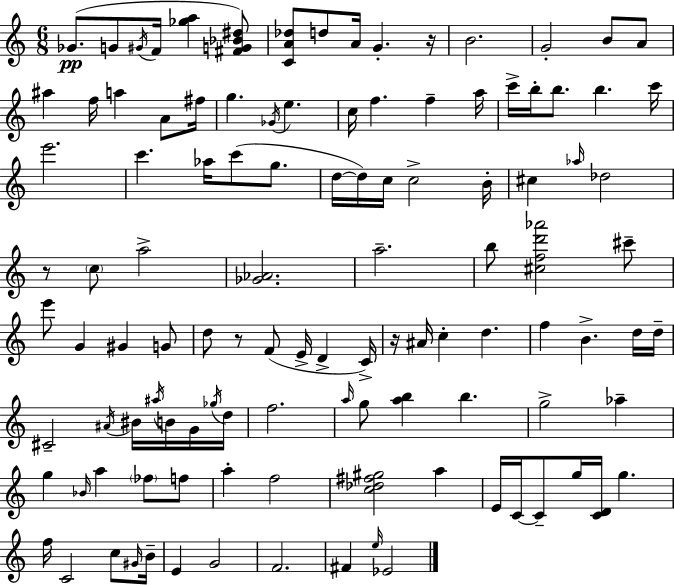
X:1
T:
M:6/8
L:1/8
K:Am
(!pp!_G3/2 =G {/^G/2} F/2 [_ga]2 [^F=G_B^d]) | [CA_d] =d A/2 .G3 z/2 | B6 | .G4 B A |
^a2 f/2 =a2 =A ^f/2 | g3 {/_G/2} e3 | c/2 f3 !tenuto!f2 a/2 | !accent!c'/2 .b/2 b3/2 b3 c'/2 |
e'6 | c'3 _a/2 (c' g3/2 | d/2- d/2) c/2 !accent!c4 .B/2 | ^c2 {_a/2} _d4 |
z c !accent!a4 | [_G_A]6 | !tenuto!a6 | b [^cfd'_a']4 !tenuto!^c' |
e' G2 ^G2 =G | d z (F !accent!E/2 !accent!D2 !accent!C/2) | z/2 ^A/2 .c2 d3 | f2 !accent!B3 d/2 !tenuto!d/2 |
!tenuto!^C4 {/^A/2} ^B/2 {/^a/2} =B/2 G/2 {/_g/2} d/2 | f6 | {a/2} g [ab]2 b3 | !accent!g4 !tenuto!_a2 |
g2 {_B/2} a2 _f =f | .a2 f4 | [c_d^f^g]4 a2 | E/2 C/2- !tenuto!C g/2 [CD]/2 g3 |
f/2 C4 c {^G/2} !tenuto!B/2 | E2 G4 | F6 | ^F2 {e/2} _E4 |]